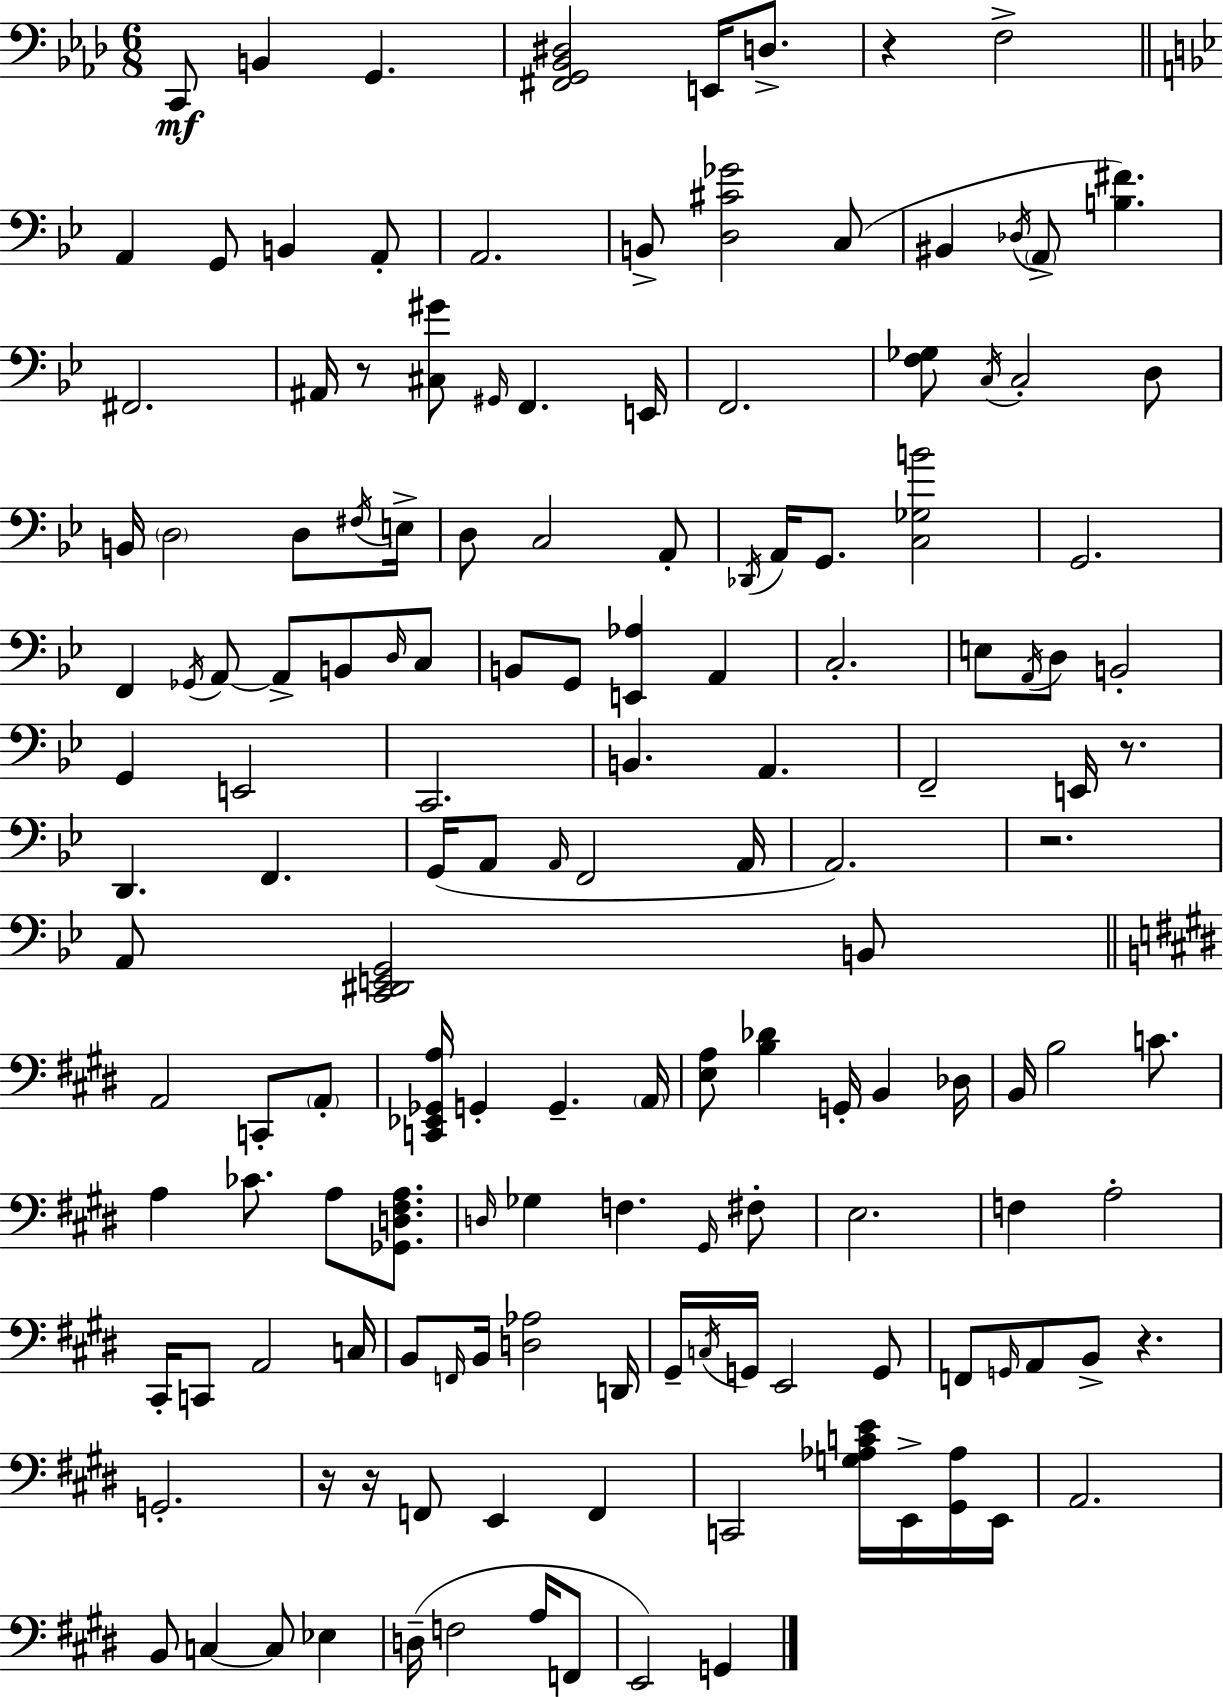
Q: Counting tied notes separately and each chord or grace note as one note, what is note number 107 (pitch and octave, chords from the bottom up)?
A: A2